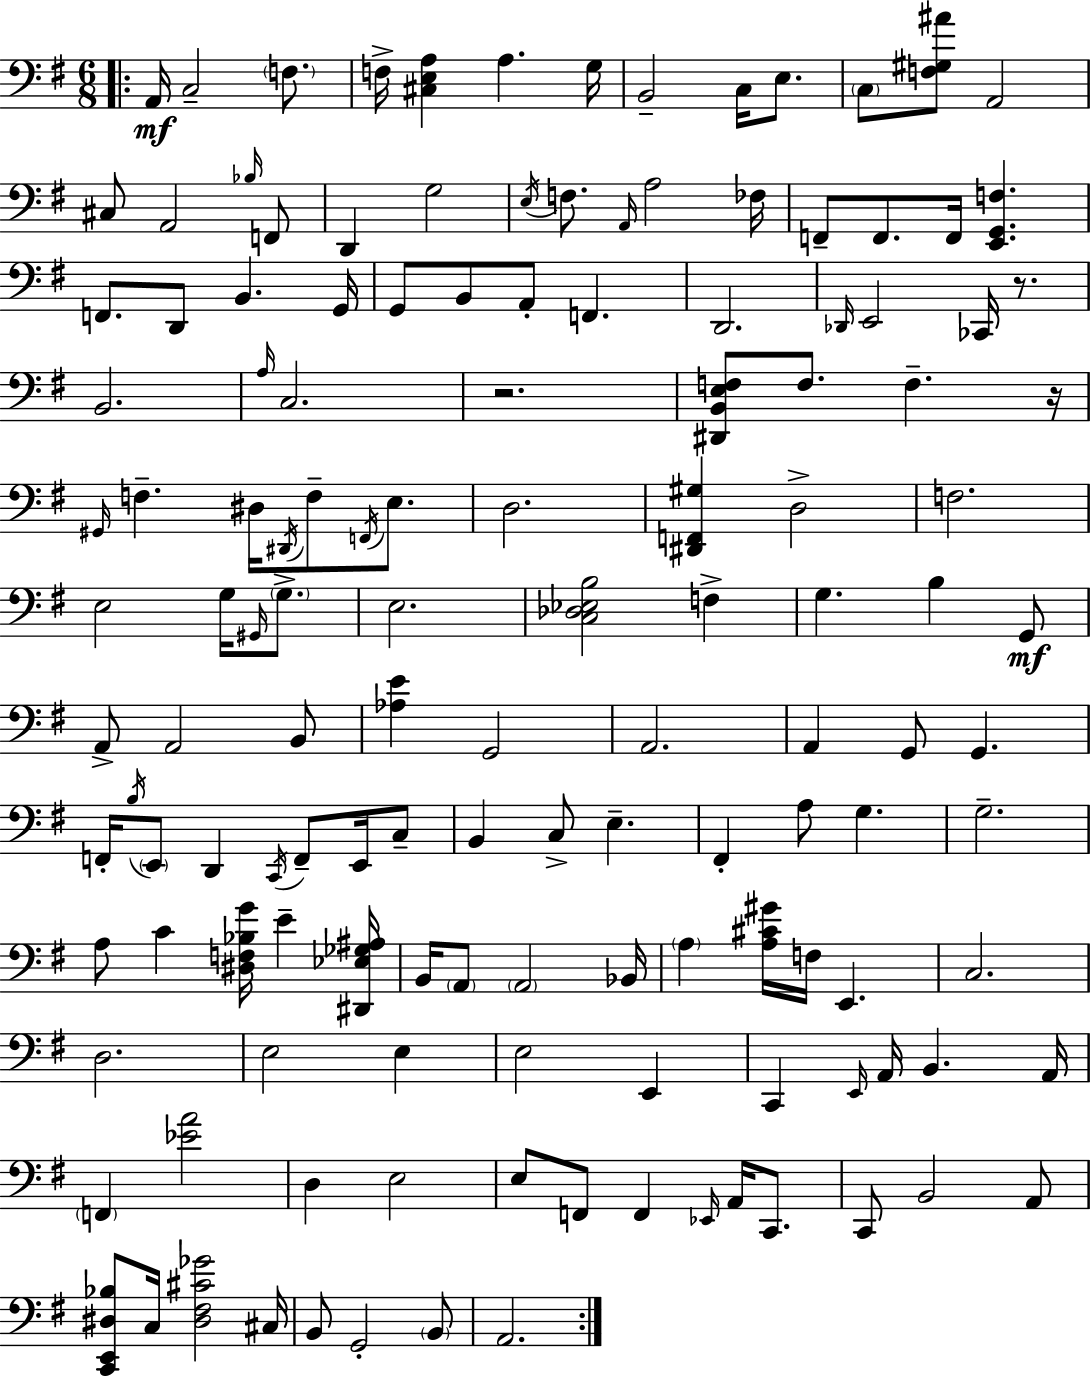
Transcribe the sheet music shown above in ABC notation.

X:1
T:
M:6/8
L:1/8
K:G clef=bass
|: !mf!A,,/2 !tenuto!C,4 =F,3/2 | !accent!=F,/2 [^C,E,A,]2 A,3 G,/2 | !tenuto!B,,4 C,/2 E,3/2 | C, [=F,^G,^A] =A,,4 |
^C, A,,4 {_B,/2} =F,, | D,,2 G,4 | {/E,/2} =F,3/2 {A,,/2} A,4 _F,/2 | !tenuto!=F,, =F,,3/2 =F,,/2 [E,,G,,=F,]3 |
=F,,3/2 D,, B,,3 G,,/2 | G,, B,, .A,, =F,,3 | D,,6 | {_D,,/2} E,,4 _C,,/2 z3/2 |
B,,6 | {A,/2} C,6 | z6 | [^D,,B,,E,=F,] =F,3/2 !tenuto!=F,3 z/2 |
{^G,,/2} !tenuto!=F,3 ^D,/2 {/^D,,/2} !tenuto!=F, {/=F,,/2} E,3/2 | D,6 | [^D,,=F,,^G,]2 !accent!=D,4 | =F,6 |
E,4 G,/2 {^G,,/2} !accent!=G,3/2 | E,6 | [C,_D,_E,B,]4 !accent!=F,2 | G,3 B,2 !mf!G,, |
!accent!A,, A,,4 B,, | [_A,E]2 G,,4 | A,,6 | A,,2 G,, G,,3 |
.=F,,/2 {/B,/2} E,, D,,2 {/C,,/2} !tenuto!=F,, E,,/2 !tenuto!C, | B,,2 !accent!C, !tenuto!E,3 | .F,,2 A, G,3 | !tenuto!G,6 |
A, C2 [^D,=F,_B,G]/2 !tenuto!E2 [^D,,_E,_G,^A,]/2 | B,,/2 A,, A,,4 _B,,/2 | A,2 [A,^C^G]/2 =F,/2 E,,3 | C,6 |
D,6 | E,4 E,2 | E,4 E,,2 | C,,2 {E,,/2} A,,/2 B,,3 A,,/2 |
=F,,2 [_EA]4 | D,2 E,4 | E, =F,, =F,,2 {_E,,/2} A,,/2 C,,3/2 | C,, B,,4 A,, |
[C,,E,,^D,_B,] C,/2 [^D,F,^C_G]4 ^C,/2 | B,, .G,,4 B,, | A,,6 :|